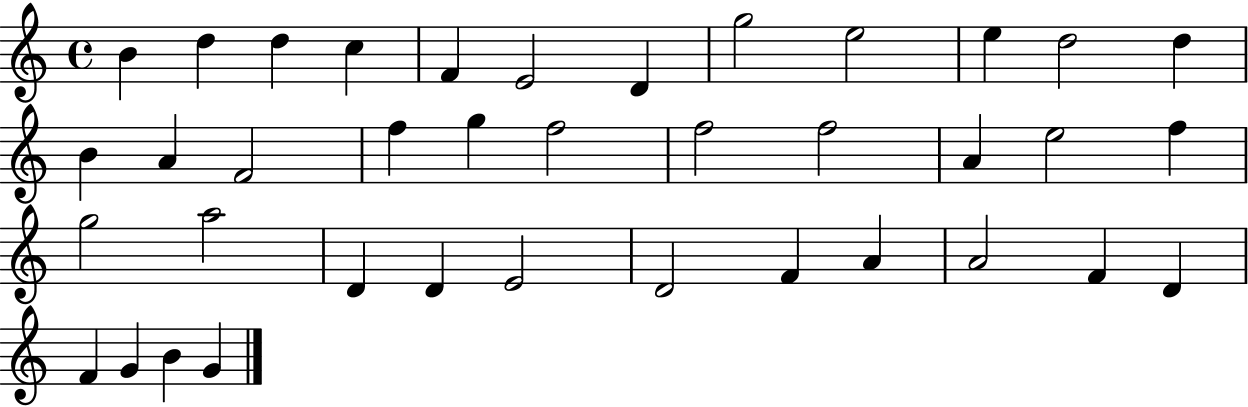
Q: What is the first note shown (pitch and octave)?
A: B4